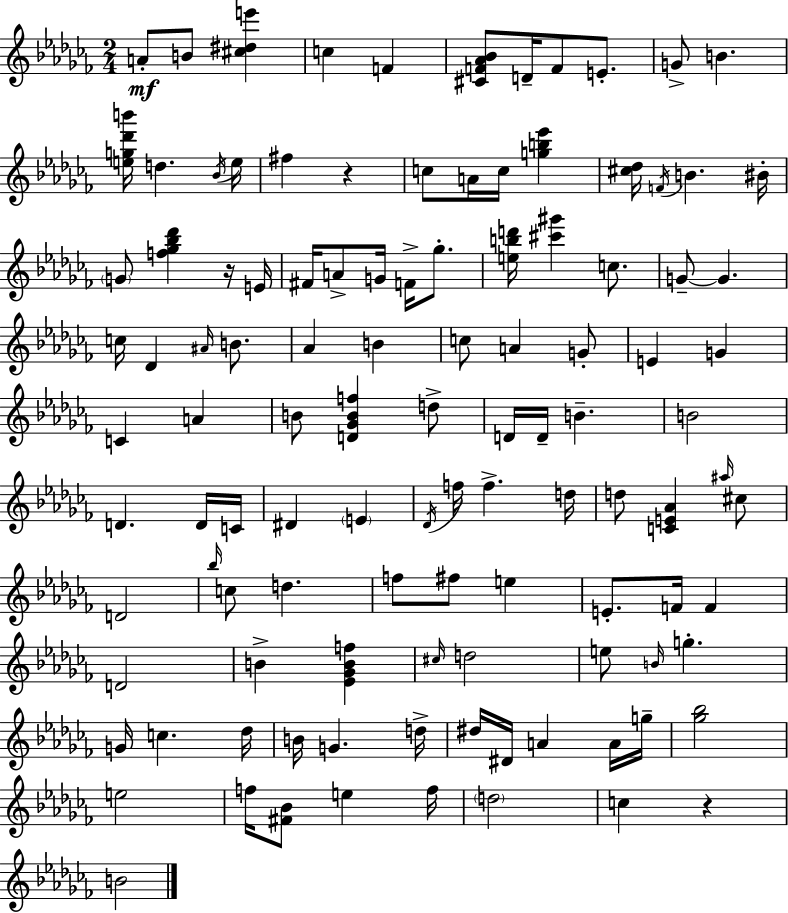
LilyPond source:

{
  \clef treble
  \numericTimeSignature
  \time 2/4
  \key aes \minor
  a'8-.\mf b'8 <cis'' dis'' e'''>4 | c''4 f'4 | <cis' f' aes' bes'>8 d'16-- f'8 e'8.-. | g'8-> b'4. | \break <e'' g'' des''' b'''>16 d''4. \acciaccatura { bes'16 } e''16 | fis''4 r4 | c''8 a'16 c''16 <g'' b'' ees'''>4 | <cis'' des''>16 \acciaccatura { f'16 } b'4. bis'16-. | \break \parenthesize g'8 <f'' ges'' bes'' des'''>4 r16 e'16 | fis'16 a'8-> g'16 f'16-> ges''8.-. | <e'' b'' d'''>16 <cis''' gis'''>4 c''8. | g'8--~ g'4. | \break c''16 des'4 \grace { ais'16 } b'8. | aes'4 b'4 | c''8 a'4 g'8-. | e'4 g'4 | \break c'4 a'4 | b'8 <d' ges' b' f''>4 d''8-> | d'16 d'16-- b'4.-- | b'2 | \break d'4. d'16 c'16 | dis'4 \parenthesize e'4 | \acciaccatura { des'16 } f''16 f''4.-> d''16 | d''8 <c' e' aes'>4 \grace { ais''16 } cis''8 | \break d'2 | \grace { bes''16 } c''8 d''4. | f''8 fis''8 e''4 | e'8.-. f'16 f'4 | \break d'2 | b'4-> <ees' ges' b' f''>4 | \grace { cis''16 } d''2 | e''8 \grace { b'16 } g''4.-. | \break g'16 c''4. des''16 | b'16 g'4. d''16-> | dis''16 dis'16 a'4 a'16 g''16-- | <ges'' bes''>2 | \break e''2 | f''16 <fis' bes'>8 e''4 f''16 | \parenthesize d''2 | c''4 r4 | \break b'2 | \bar "|."
}